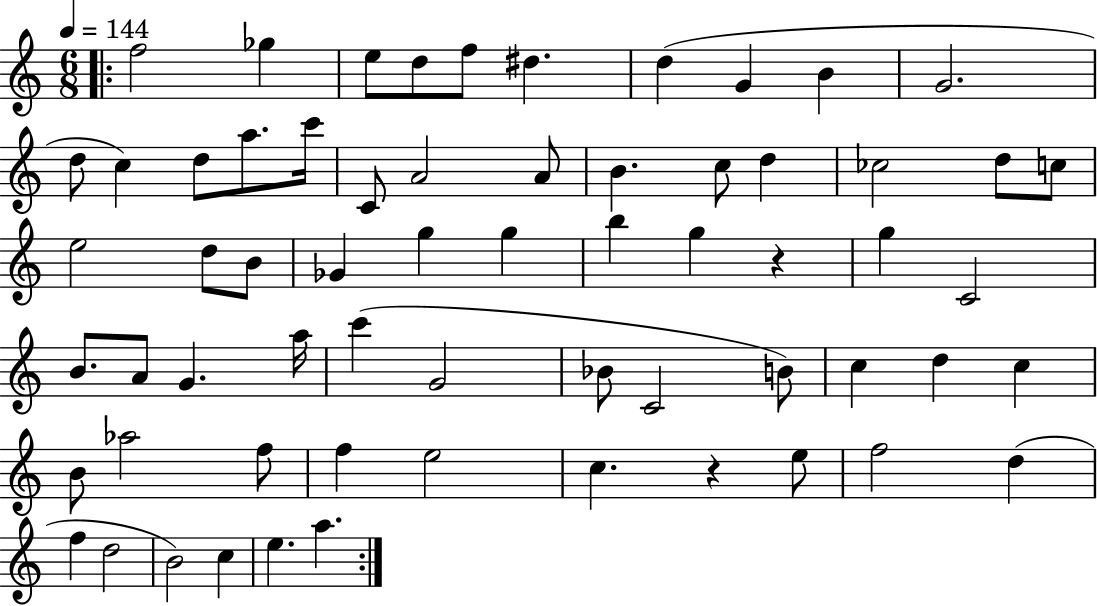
F5/h Gb5/q E5/e D5/e F5/e D#5/q. D5/q G4/q B4/q G4/h. D5/e C5/q D5/e A5/e. C6/s C4/e A4/h A4/e B4/q. C5/e D5/q Cb5/h D5/e C5/e E5/h D5/e B4/e Gb4/q G5/q G5/q B5/q G5/q R/q G5/q C4/h B4/e. A4/e G4/q. A5/s C6/q G4/h Bb4/e C4/h B4/e C5/q D5/q C5/q B4/e Ab5/h F5/e F5/q E5/h C5/q. R/q E5/e F5/h D5/q F5/q D5/h B4/h C5/q E5/q. A5/q.